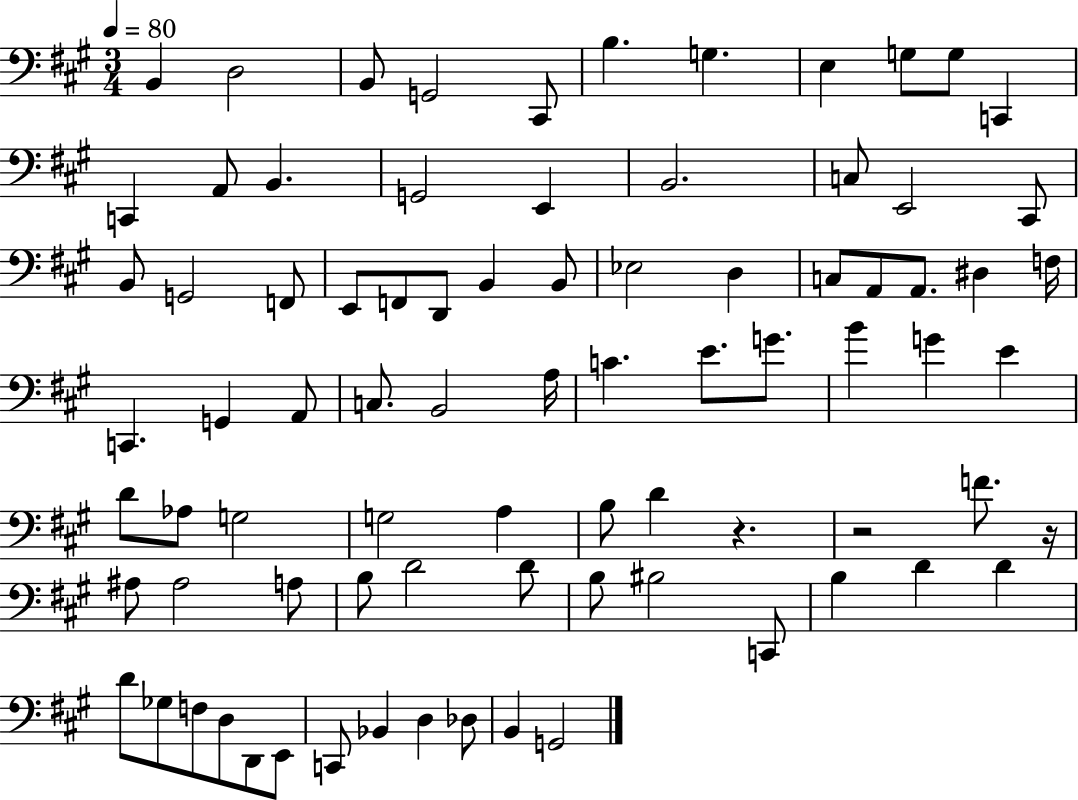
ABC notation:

X:1
T:
M:3/4
L:1/8
Q:1/4=80
K:A clef=bass
B,,2 D,4 | B,, =G,,4 C,, | B,3 =G,3 | E,2 =G, =G, =C,,2 |
=C,,2 A,, B,,3 | =G,,4 E,,2 | B,,6 | =C, E,,4 ^C,, |
B,, =G,,4 =F,, | E,, =F,, D,, B,,2 B,, | _E,4 D,2 | =C, A,, A,,3/2 ^D,2 =F,/2 |
=C,,3 =G,,2 A,, | =C,3/2 B,,4 A,/2 | =C3 E3/2 =G3/2 | B2 =G2 E2 |
D _A, =G,4 | =G,4 A,2 | B, D2 z3 | z4 =F3/2 z/2 |
^A, ^A,4 =A, | B, D4 D | B, ^B,4 =C,, | B,2 D2 D2 |
D _G, =F, D, D,, E,, | =C,, _B,,2 D,2 _D, | B,,2 =G,,4 |]